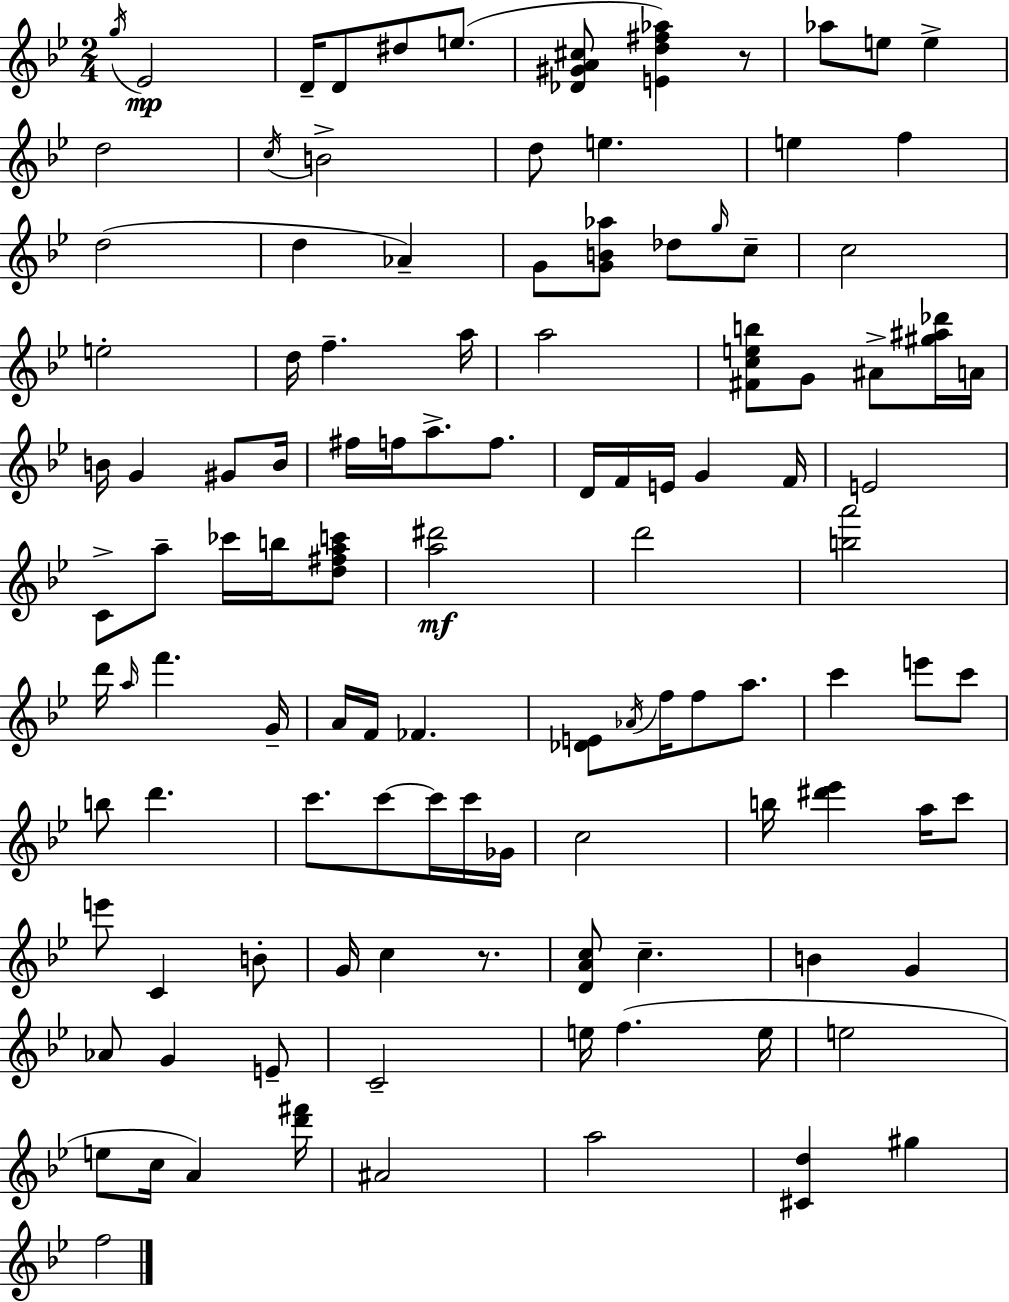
{
  \clef treble
  \numericTimeSignature
  \time 2/4
  \key bes \major
  \acciaccatura { g''16 }\mp ees'2 | d'16-- d'8 dis''8 e''8.( | <des' gis' a' cis''>8 <e' d'' fis'' aes''>4) r8 | aes''8 e''8 e''4-> | \break d''2 | \acciaccatura { c''16 } b'2-> | d''8 e''4. | e''4 f''4 | \break d''2( | d''4 aes'4--) | g'8 <g' b' aes''>8 des''8 \grace { g''16 } c''8-- | c''2 | \break e''2-. | d''16 f''4.-- a''16 | a''2 | <fis' c'' e'' b''>8 g'8 ais'8-> <gis'' ais'' des'''>16 a'16 | \break b'16 g'4 gis'8 b'16 | fis''16 f''16 a''8.-> f''8. | d'16 f'16 e'16 g'4 f'16 | e'2 | \break c'8-> a''8-- ces'''16 b''16 <d'' fis'' a'' c'''>8 | <a'' dis'''>2\mf | d'''2 | <b'' a'''>2 | \break d'''16 \grace { a''16 } f'''4. g'16-- | a'16 f'16 fes'4. | <des' e'>8 \acciaccatura { aes'16 } f''16 f''8 a''8. | c'''4 e'''8 c'''8 | \break b''8 d'''4. | c'''8. c'''8~ c'''16 c'''16 ges'16 | c''2 | b''16 <dis''' ees'''>4 a''16 c'''8 | \break e'''8 c'4 b'8-. | g'16 c''4 r8. | <d' a' c''>8 c''4.-- | b'4 g'4 | \break aes'8 g'4 e'8-- | c'2-- | e''16 f''4.( e''16 | e''2 | \break e''8 c''16 a'4) <d''' fis'''>16 | ais'2 | a''2 | <cis' d''>4 gis''4 | \break f''2 | \bar "|."
}